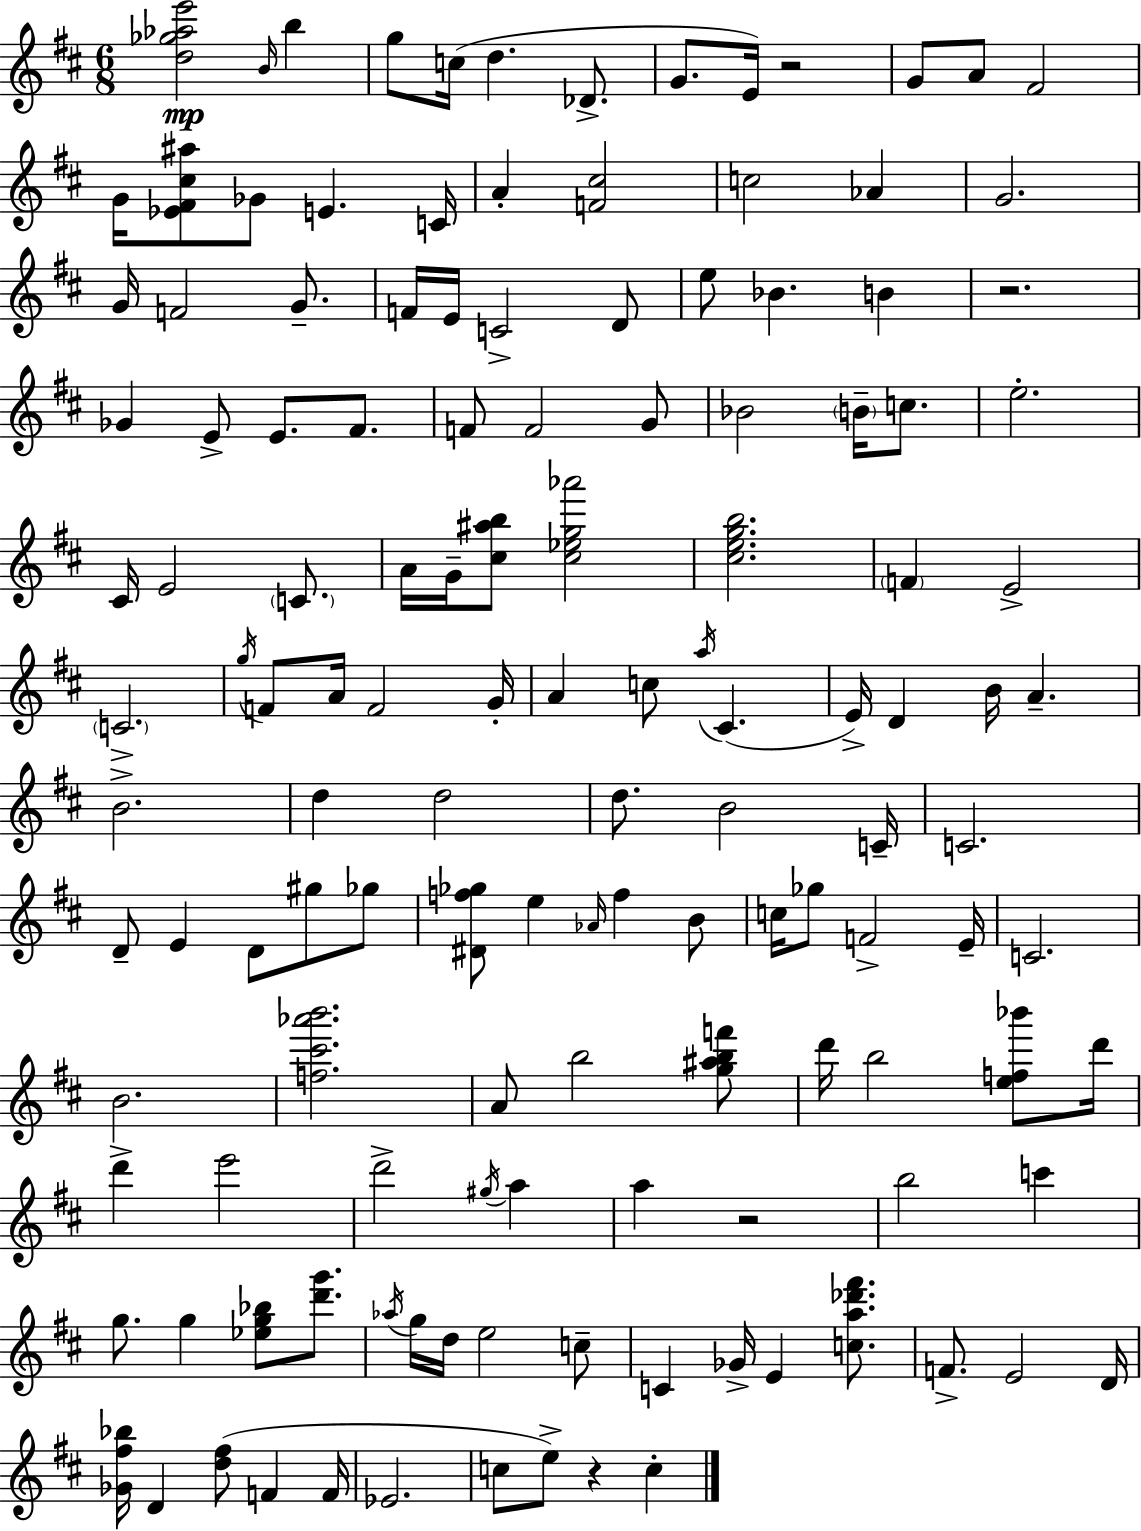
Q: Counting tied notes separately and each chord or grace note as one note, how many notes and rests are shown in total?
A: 135